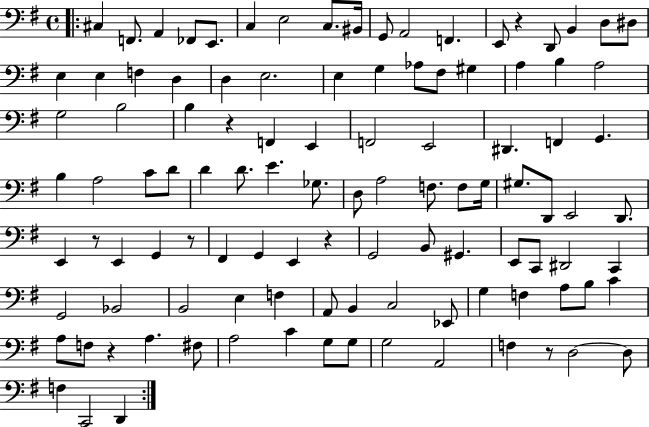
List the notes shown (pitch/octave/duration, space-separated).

C#3/q F2/e. A2/q Fb2/e E2/e. C3/q E3/h C3/e. B#2/s G2/e A2/h F2/q. E2/e R/q D2/e B2/q D3/e D#3/e E3/q E3/q F3/q D3/q D3/q E3/h. E3/q G3/q Ab3/e F#3/e G#3/q A3/q B3/q A3/h G3/h B3/h B3/q R/q F2/q E2/q F2/h E2/h D#2/q. F2/q G2/q. B3/q A3/h C4/e D4/e D4/q D4/e. E4/q. Gb3/e. D3/e A3/h F3/e. F3/e G3/s G#3/e. D2/e E2/h D2/e. E2/q R/e E2/q G2/q R/e F#2/q G2/q E2/q R/q G2/h B2/e G#2/q. E2/e C2/e D#2/h C2/q G2/h Bb2/h B2/h E3/q F3/q A2/e B2/q C3/h Eb2/e G3/q F3/q A3/e B3/e C4/q A3/e F3/e R/q A3/q. F#3/e A3/h C4/q G3/e G3/e G3/h A2/h F3/q R/e D3/h D3/e F3/q C2/h D2/q